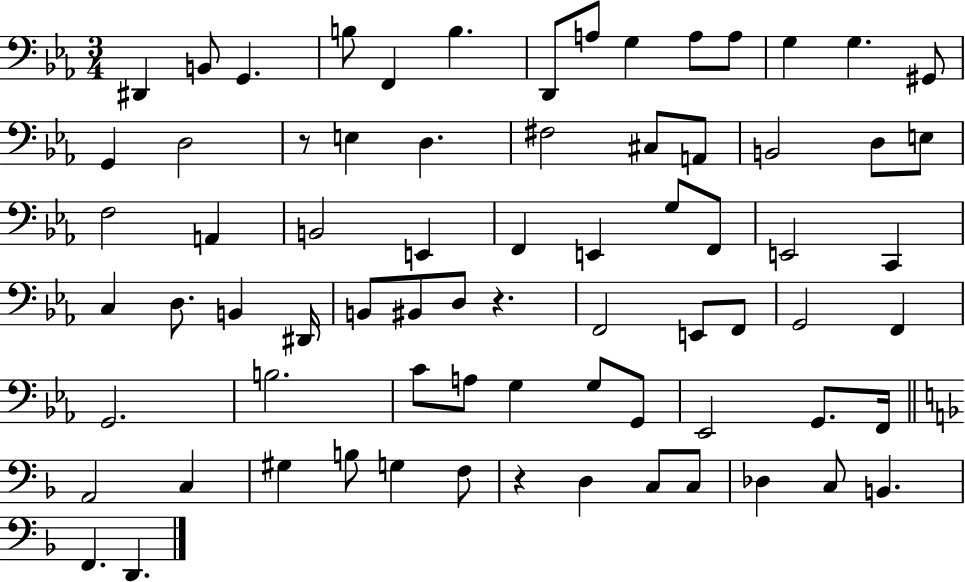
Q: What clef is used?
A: bass